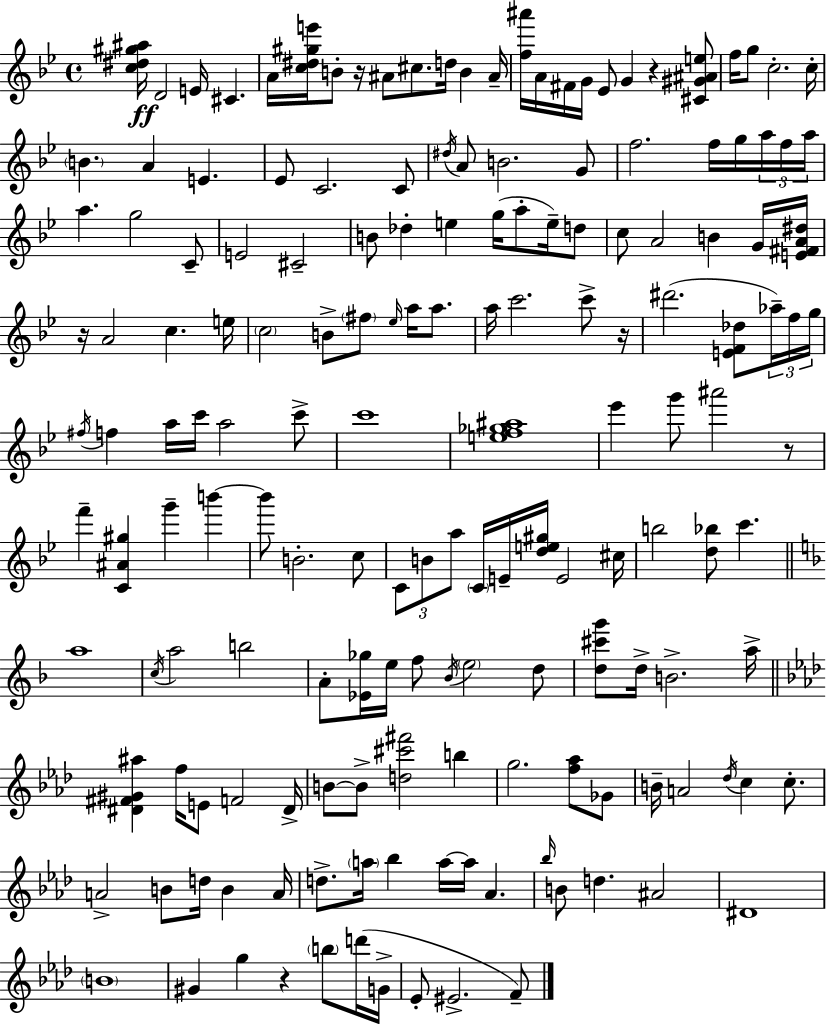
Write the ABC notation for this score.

X:1
T:
M:C
L:1/8
K:Gm
!ff![c^d^g^a]/2 =D4 =E/2 ^C3 | A/2 [c^d^g=e']/2 .=B z/2 ^A ^c3/2 =d/2 =B2 !tenuto!^A/2 | [f^a']/2 =A/2 ^F/2 G/2 E G2 z2 [^C^G^A=e] | f/2 g .c6 .c/2 |
=B3 A2 =E3 | E C6 C | {/^d/2} A =B6 G | f6 f/2 g/2 (3a/2 f/2 a/2 |
a3 g4 !tenuto!C | =E4 !tenuto!^C4 | =B ._d2 =e2 (g/2 .a !tenuto!=e/2) =d | c A4 =B2 G/2 [=E^FA^d]/2 |
z/2 A4 c3 =e/2 | c4 !accent!=B ^f {e/2} a/2 a3/2 | a/2 c'6 !accent!c' z/2 | (^d'6 [=EF_d] (3!tenuto!_a/2) f/2 g/2 |
{/^f/2} =f2 a/2 c'/2 a4 !accent!c' | c'8 | [=ef_g^a]8 | e'2 g' ^a'4 z |
!tenuto!f'2 [C^A^g]2 !tenuto!=g'2 =b'2- | =b' .=B6 c | (3C =B a C/2 !tenuto!=E/2 [d=e^g]/2 =E4 ^c/2 | =b4 [d_b] c'3 ||
K:F
a8 | {/c/2} a4 =b4 | .A [_E_g]/2 =e/2 f {/B/2} =e4 d | [d^c'g'] !accent!d/2 !accent!=B6 !accent!a/2 ||
K:Ab
[^D^F^G^a]2 =f/2 =E =F4 !accent!^D/2 | =B- !accent!=B [=d^c'^f']4 =b2 | g6 [fa] _G | !tenuto!=B/2 =A4 {/d/2} c2 .c3/2 |
!accent!=A4 =B =d/2 =B2 =A/2 | !accent!=d3/2 =a/2 b2 =a/2- =a/2 _A3 | {b/2} =B =d3 ^A4 | ^D8 |
=B8 | ^G2 =g2 z2 =b (=d'/2 !accent!=G/2 | .E !accent!^E6 !tenuto!F) |]